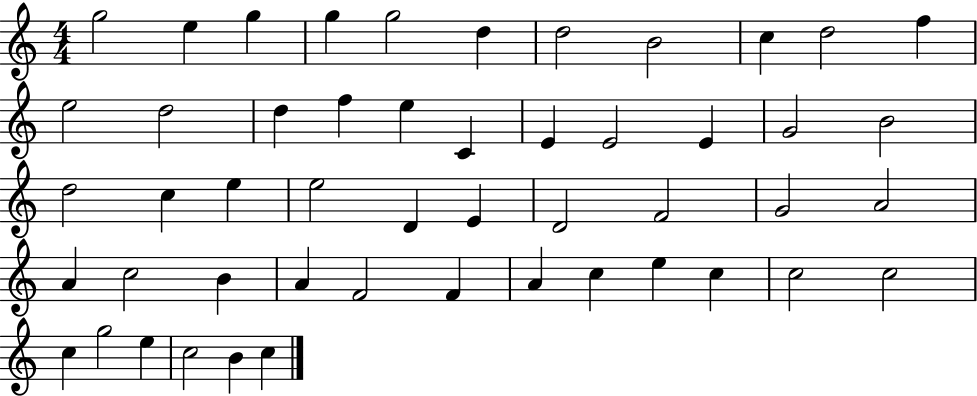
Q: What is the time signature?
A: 4/4